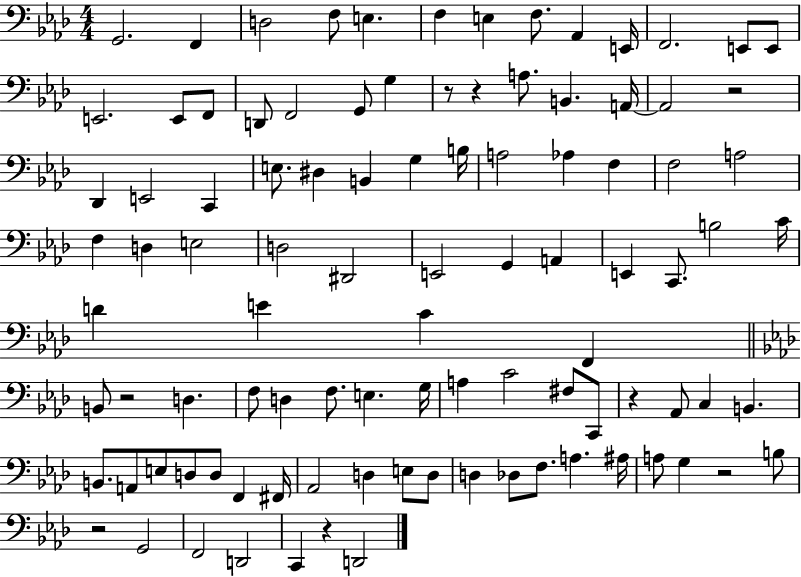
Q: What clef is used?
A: bass